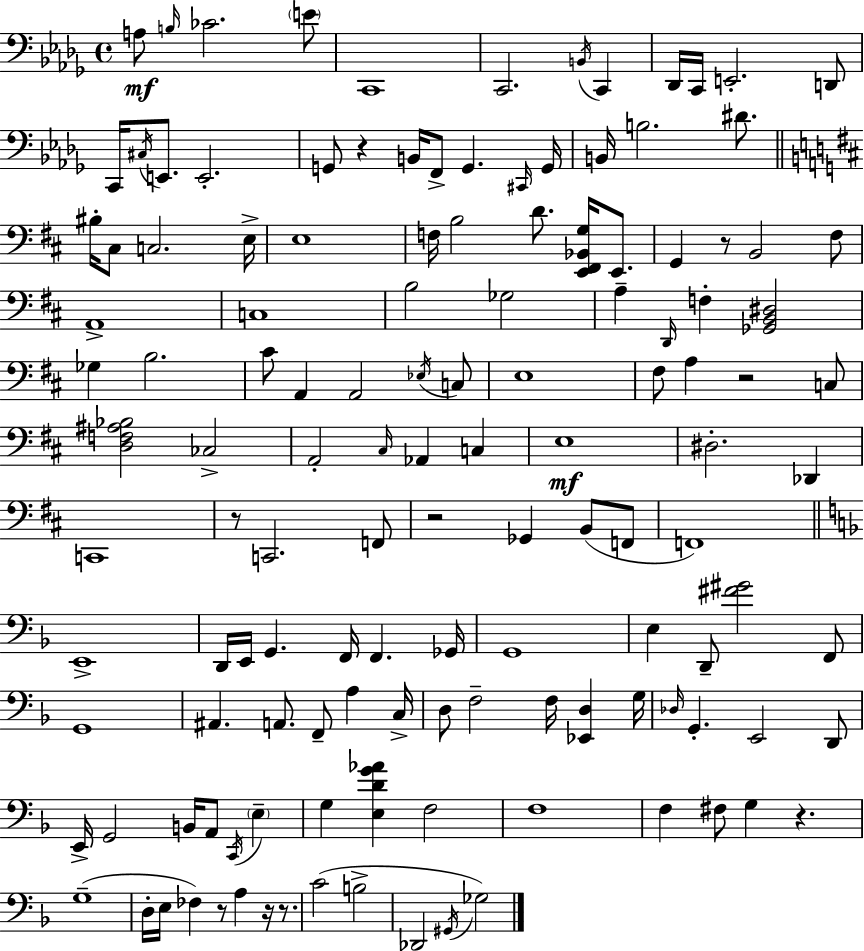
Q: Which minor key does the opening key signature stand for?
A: Bb minor